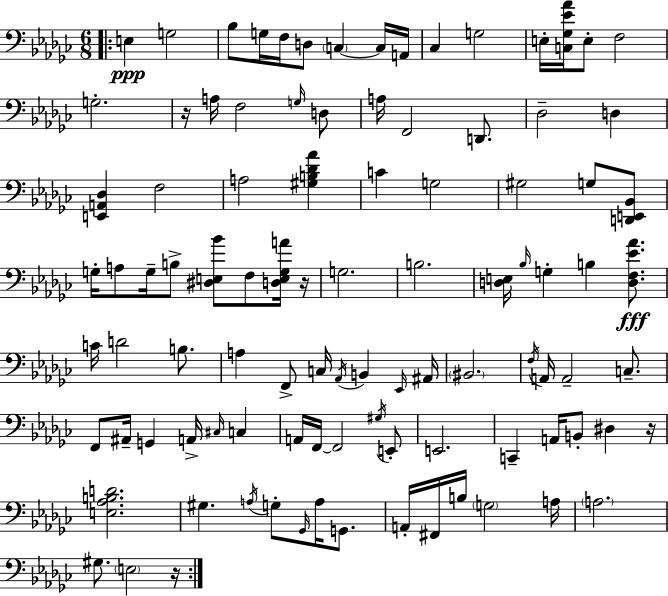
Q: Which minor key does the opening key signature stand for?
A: Eb minor